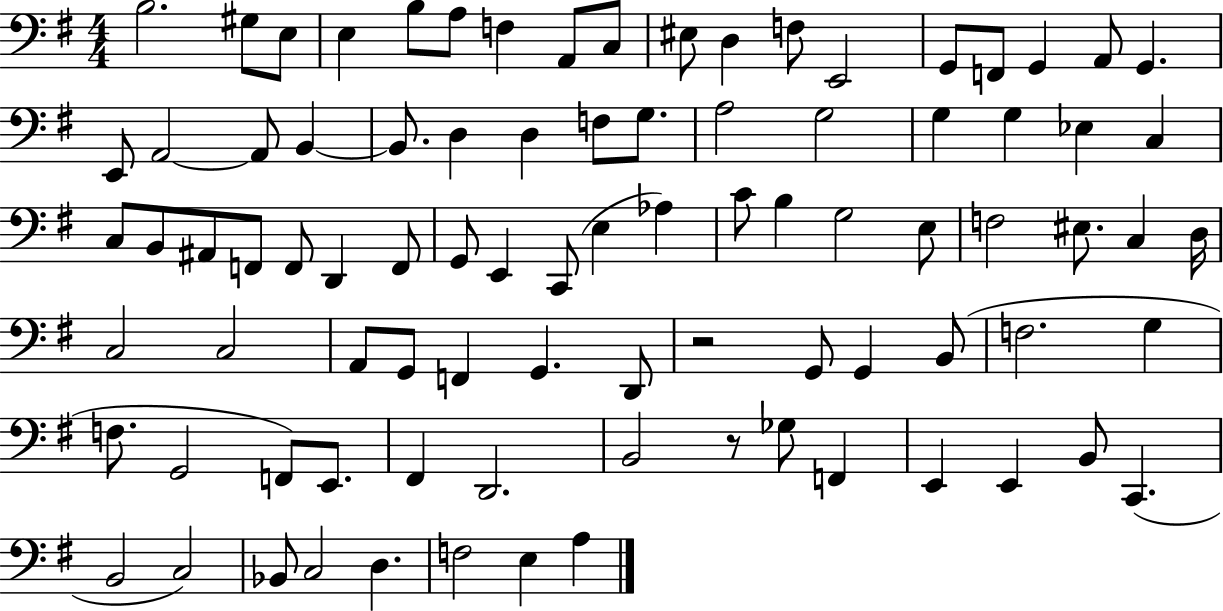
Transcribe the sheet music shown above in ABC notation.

X:1
T:
M:4/4
L:1/8
K:G clef=bass
B,6 ^G, E, | E,2 B, A, =F,2 A,, C, | ^E, D,2 =F, =E,,4 | G,, =F,, G,,2 A,, G,,3 |
E,, A,,4- A,, B,,2- | B,,3/2 D,2 D,2 =F, G,3/2 | A,4 G,4 | G,2 G,2 _E,2 C,2 |
C, B,, ^A,, =F,, =F,, D,,2 =F,, | G,, E,,2 (C,, E,2 _A,2) | C B,2 G,4 E, | =F,4 ^E,3/2 C,2 D,/2 |
C,4 C,4 | A,, G,, =F,,2 G,,3 D,, | z4 G,, G,,2 (B,, | =F,6 G,2 |
=F,3/2 G,,4 =F,,) E,,3/2 | F,,2 D,,6 | B,,4 z _G, =F,,2 | E,,2 E,,2 B,, (C,,3 |
B,,4 C,4) | _B,, C,4 D,3 | =F,4 E,2 A,2 |]